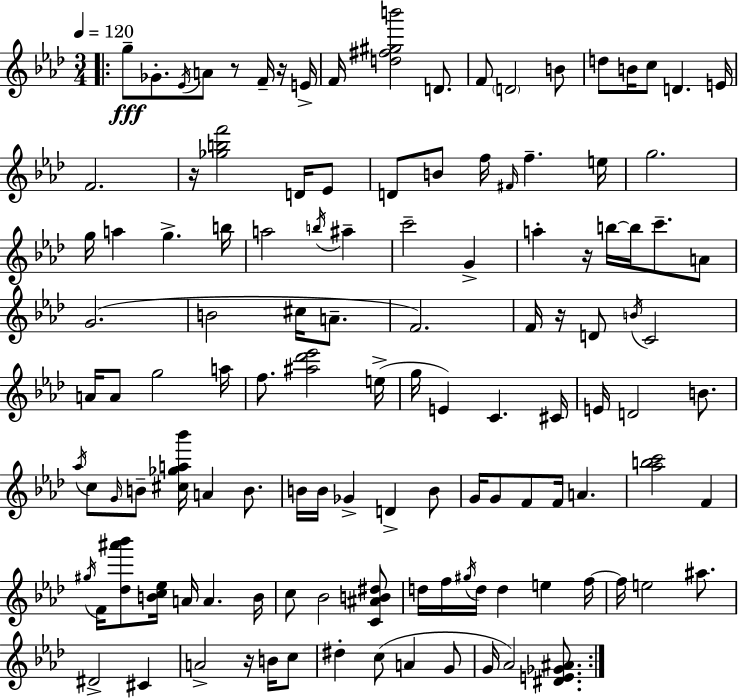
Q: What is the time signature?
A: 3/4